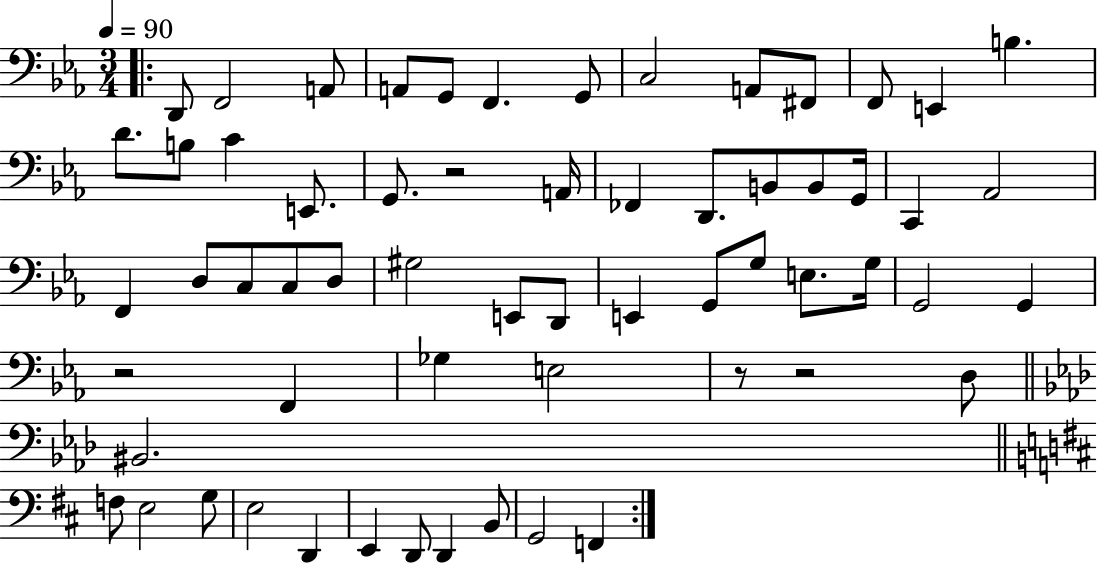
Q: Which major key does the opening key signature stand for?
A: Eb major